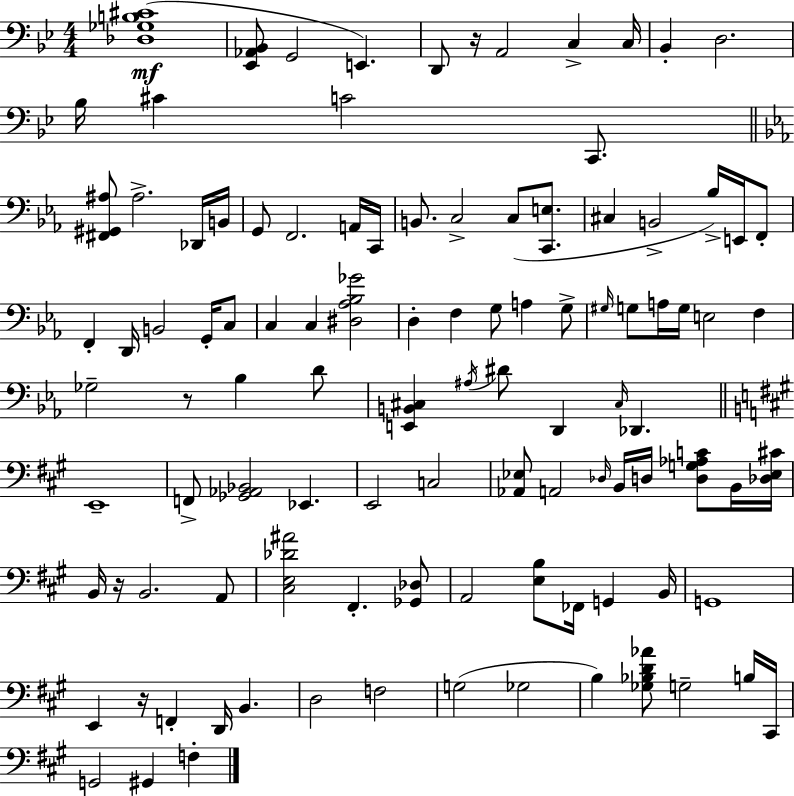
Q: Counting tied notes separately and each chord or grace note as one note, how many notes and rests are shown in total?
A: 105